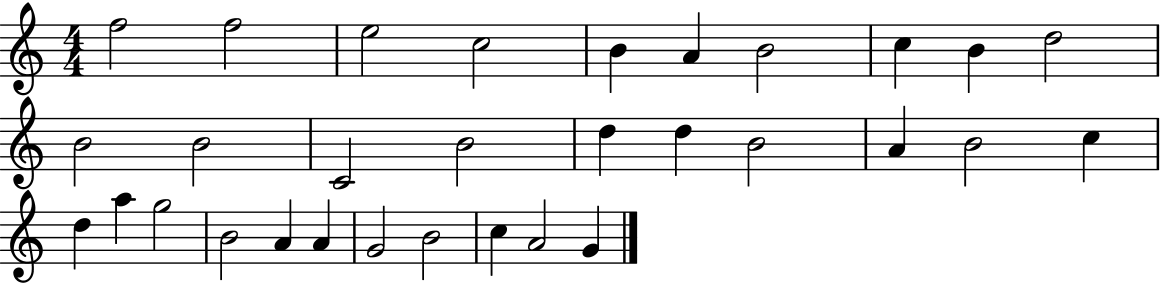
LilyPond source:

{
  \clef treble
  \numericTimeSignature
  \time 4/4
  \key c \major
  f''2 f''2 | e''2 c''2 | b'4 a'4 b'2 | c''4 b'4 d''2 | \break b'2 b'2 | c'2 b'2 | d''4 d''4 b'2 | a'4 b'2 c''4 | \break d''4 a''4 g''2 | b'2 a'4 a'4 | g'2 b'2 | c''4 a'2 g'4 | \break \bar "|."
}